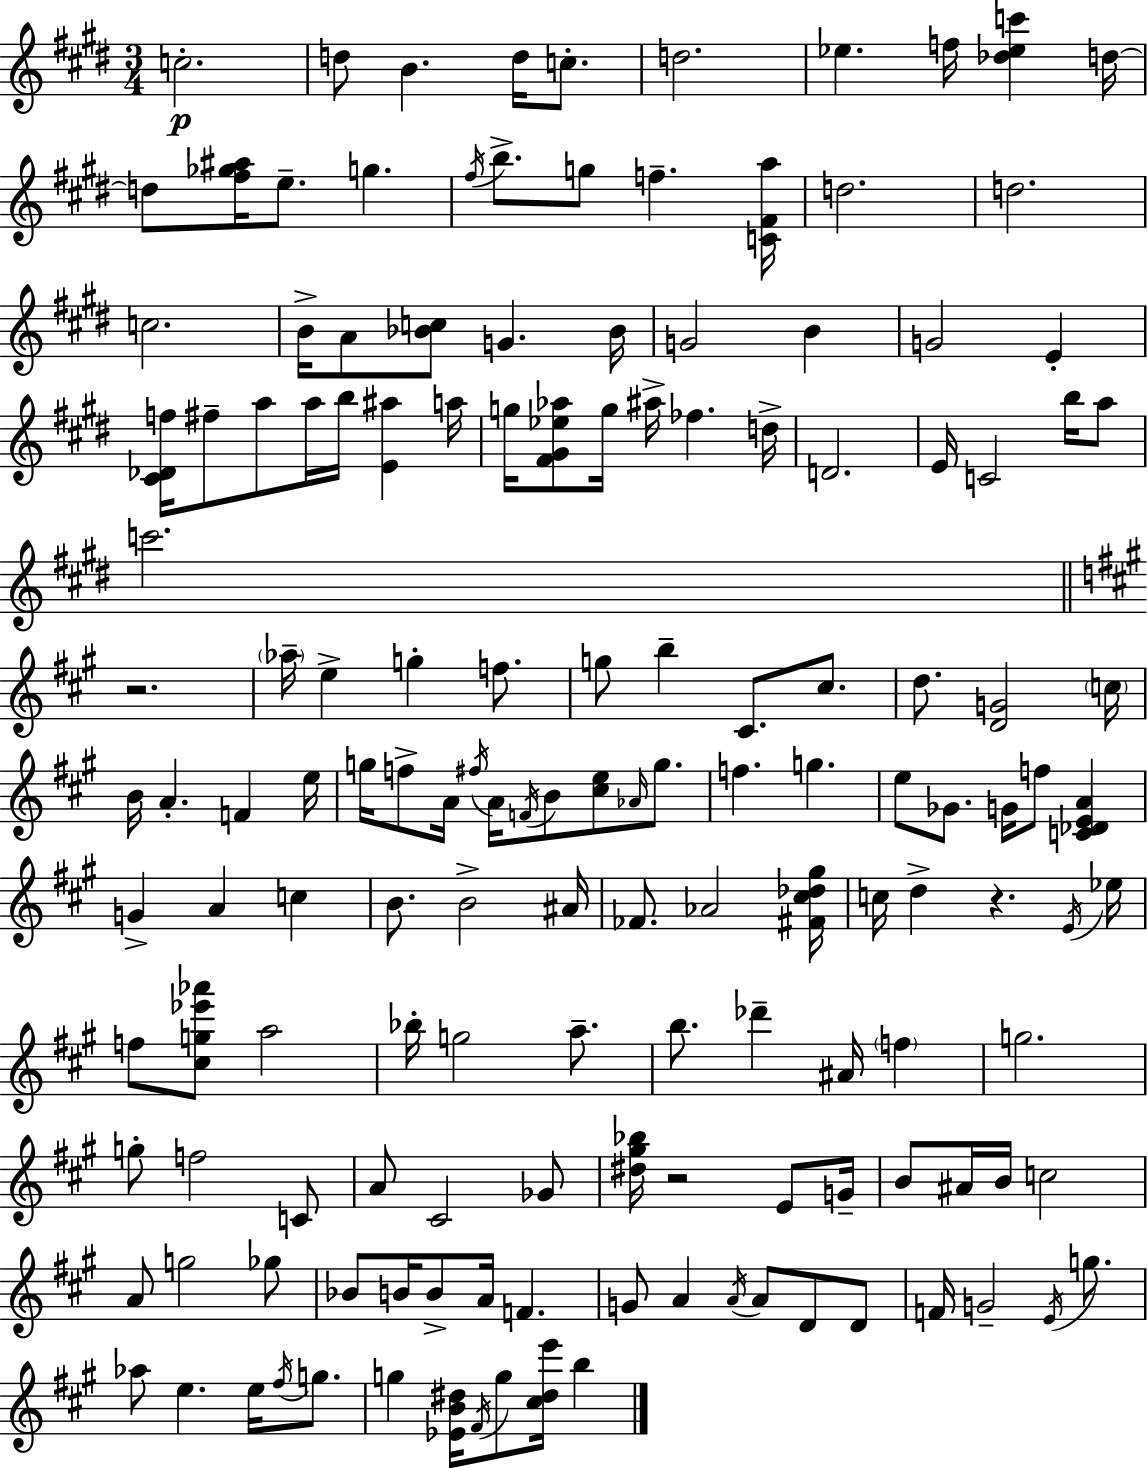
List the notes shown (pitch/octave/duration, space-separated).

C5/h. D5/e B4/q. D5/s C5/e. D5/h. Eb5/q. F5/s [Db5,Eb5,C6]/q D5/s D5/e [F#5,Gb5,A#5]/s E5/e. G5/q. {F#5/s} B5/e. G5/e F5/q. [C4,F#4,A5]/s D5/h. D5/h. C5/h. B4/s A4/e [Bb4,C5]/e G4/q. Bb4/s G4/h B4/q G4/h E4/q [C#4,Db4,F5]/s F#5/e A5/e A5/s B5/s [E4,A#5]/q A5/s G5/s [F#4,G#4,Eb5,Ab5]/e G5/s A#5/s Fb5/q. D5/s D4/h. E4/s C4/h B5/s A5/e C6/h. R/h. Ab5/s E5/q G5/q F5/e. G5/e B5/q C#4/e. C#5/e. D5/e. [D4,G4]/h C5/s B4/s A4/q. F4/q E5/s G5/s F5/e A4/s {F#5/s} A4/s {F4/s} B4/e [C#5,E5]/e {Ab4/s} G5/e. F5/q. G5/q. E5/e Gb4/e. G4/s F5/e [C4,Db4,E4,A4]/q G4/q A4/q C5/q B4/e. B4/h A#4/s Fb4/e. Ab4/h [F#4,C#5,Db5,G#5]/s C5/s D5/q R/q. {E4/s} Eb5/s F5/e [C#5,G5,Eb6,Ab6]/e A5/h Bb5/s G5/h A5/e. B5/e. Db6/q A#4/s F5/q G5/h. G5/e F5/h C4/e A4/e C#4/h Gb4/e [D#5,G#5,Bb5]/s R/h E4/e G4/s B4/e A#4/s B4/s C5/h A4/e G5/h Gb5/e Bb4/e B4/s B4/e A4/s F4/q. G4/e A4/q {A4/s} A4/e D4/e D4/e F4/s G4/h {E4/s} G5/e. Ab5/e E5/q. E5/s {F#5/s} G5/e. G5/q [Eb4,B4,D#5]/s {F#4/s} G5/e [C#5,D#5,E6]/s B5/q